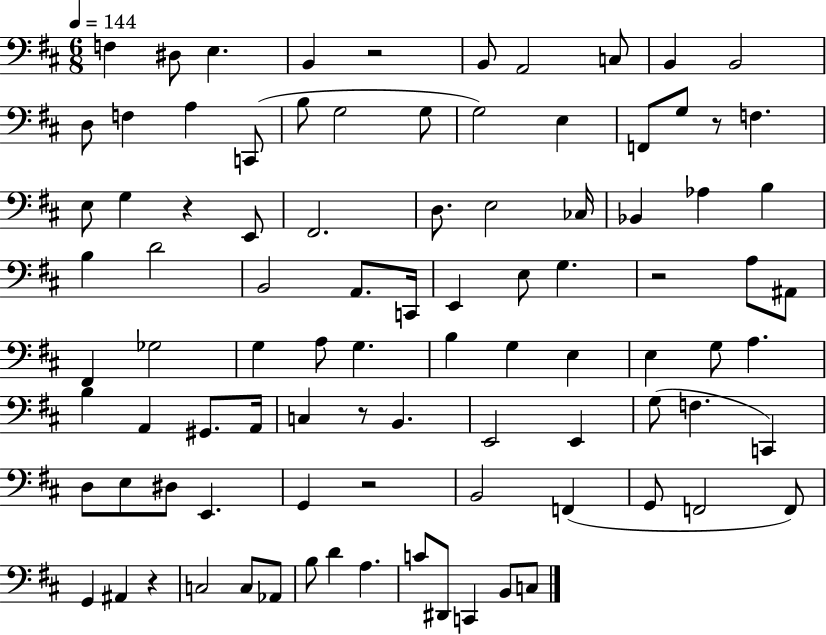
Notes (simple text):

F3/q D#3/e E3/q. B2/q R/h B2/e A2/h C3/e B2/q B2/h D3/e F3/q A3/q C2/e B3/e G3/h G3/e G3/h E3/q F2/e G3/e R/e F3/q. E3/e G3/q R/q E2/e F#2/h. D3/e. E3/h Cb3/s Bb2/q Ab3/q B3/q B3/q D4/h B2/h A2/e. C2/s E2/q E3/e G3/q. R/h A3/e A#2/e F#2/q Gb3/h G3/q A3/e G3/q. B3/q G3/q E3/q E3/q G3/e A3/q. B3/q A2/q G#2/e. A2/s C3/q R/e B2/q. E2/h E2/q G3/e F3/q. C2/q D3/e E3/e D#3/e E2/q. G2/q R/h B2/h F2/q G2/e F2/h F2/e G2/q A#2/q R/q C3/h C3/e Ab2/e B3/e D4/q A3/q. C4/e D#2/e C2/q B2/e C3/e